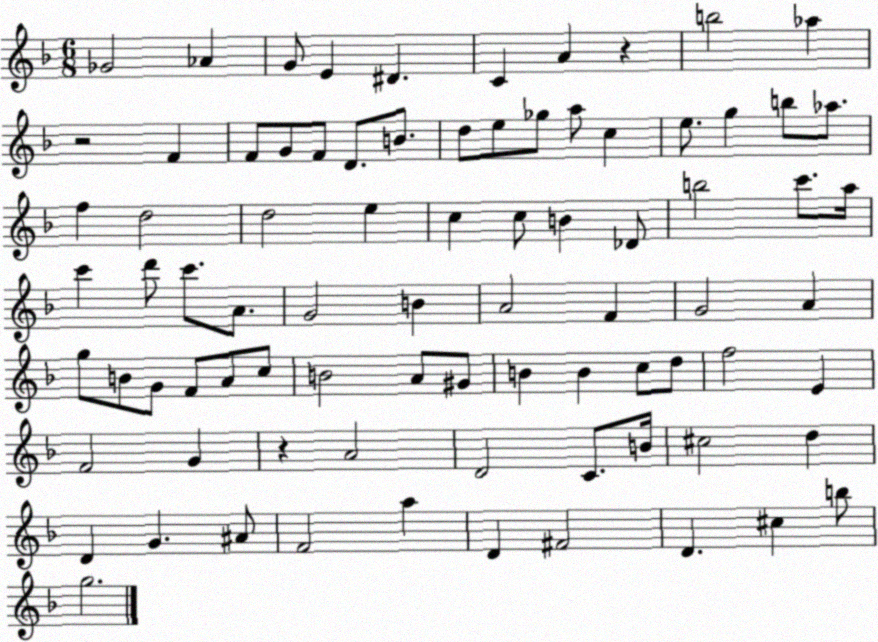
X:1
T:
M:6/8
L:1/8
K:F
_G4 _A2 | G E2 ^D3 | C2 A2 z2 | =b4 _a2 |
z4 F2 | F G F D3/2 =B3/2 | d e _g a c2 | e3/2 g2 =b _a3/2 |
f2 d4 | d4 e2 | c2 c =B2 _D | =b4 c'3/2 a/2 |
c'2 d' c'3/2 A3/2 | G4 =B2 | A4 F2 | G4 A2 |
g =B G F A c | =B4 A ^G | =B2 =B2 c d | f4 E2 |
F4 G2 | z2 A4 | D4 C3/2 =B/2 | ^c4 d2 |
D2 G3 ^A | F4 a2 | D2 ^F4 | D3 ^c2 =b |
g6 |]